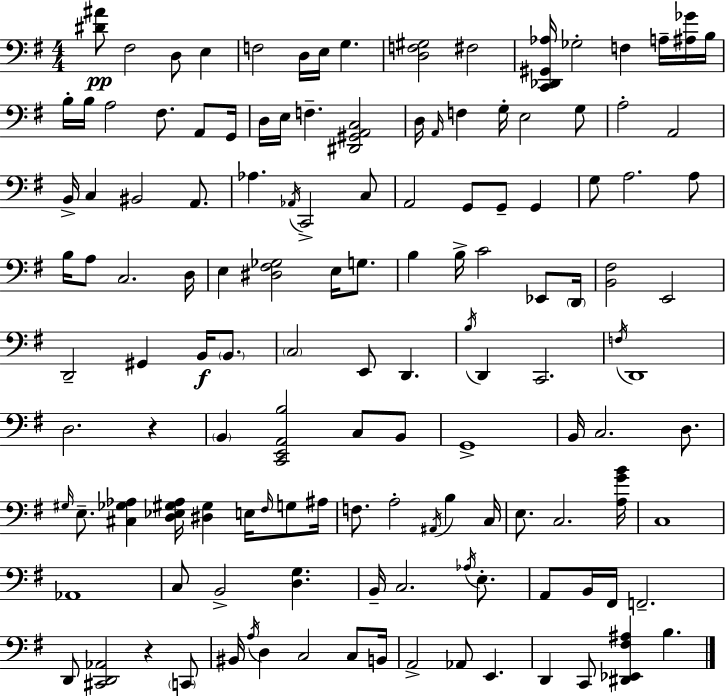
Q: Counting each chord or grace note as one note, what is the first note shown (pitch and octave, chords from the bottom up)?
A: [D#4,A#4]